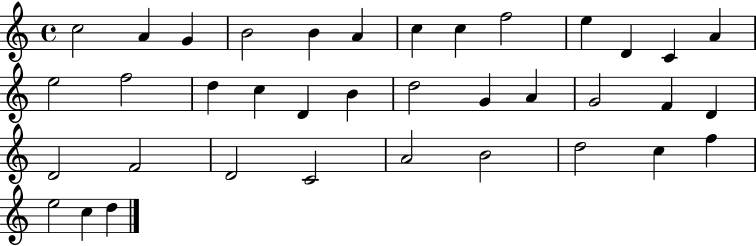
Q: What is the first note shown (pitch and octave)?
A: C5